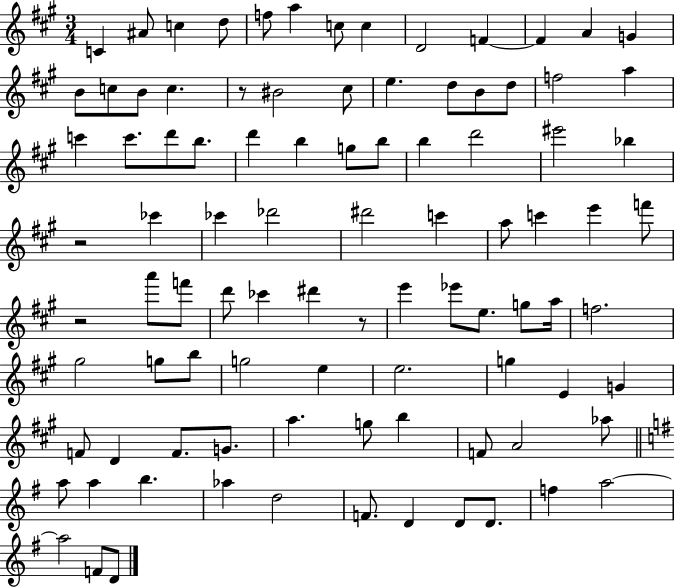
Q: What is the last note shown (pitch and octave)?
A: D4